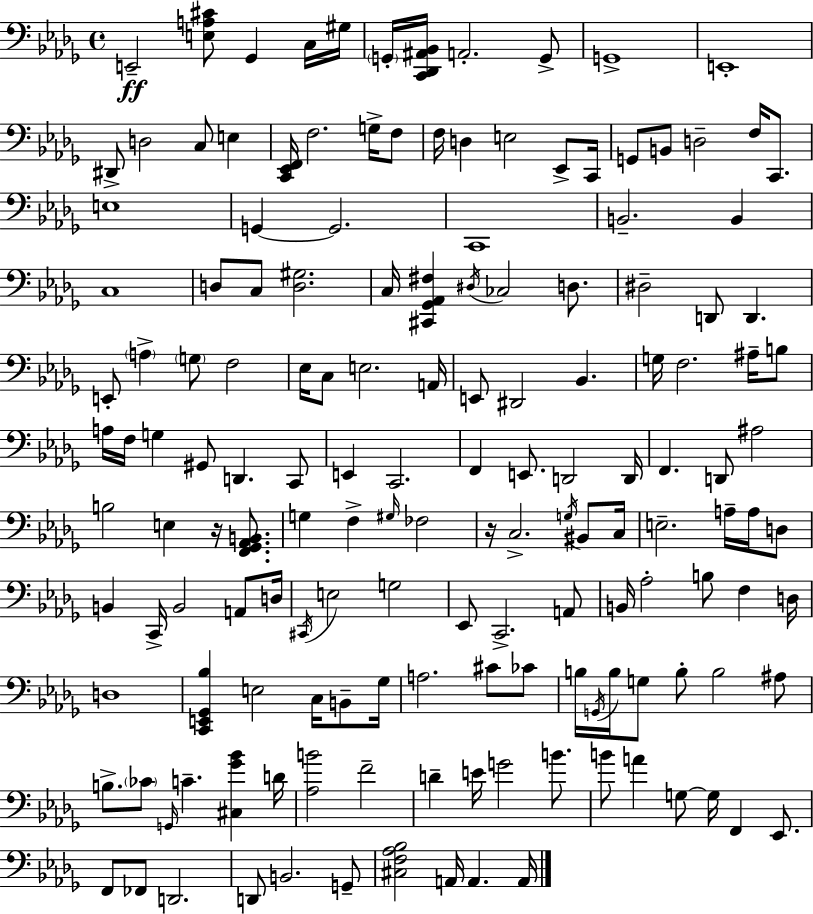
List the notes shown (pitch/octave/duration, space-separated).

E2/h [E3,A3,C#4]/e Gb2/q C3/s G#3/s G2/s [C2,Db2,A#2,Bb2]/s A2/h. G2/e G2/w E2/w D#2/e D3/h C3/e E3/q [C2,Eb2,F2]/s F3/h. G3/s F3/e F3/s D3/q E3/h Eb2/e C2/s G2/e B2/e D3/h F3/s C2/e. E3/w G2/q G2/h. C2/w B2/h. B2/q C3/w D3/e C3/e [D3,G#3]/h. C3/s [C#2,Gb2,Ab2,F#3]/q {D#3/s} Cb3/h D3/e. D#3/h D2/e D2/q. E2/e A3/q G3/e F3/h Eb3/s C3/e E3/h. A2/s E2/e D#2/h Bb2/q. G3/s F3/h. A#3/s B3/e A3/s F3/s G3/q G#2/e D2/q. C2/e E2/q C2/h. F2/q E2/e. D2/h D2/s F2/q. D2/e A#3/h B3/h E3/q R/s [F2,Gb2,Ab2,B2]/e. G3/q F3/q {G#3/s} Fb3/h R/s C3/h. {G3/s} B#2/e C3/s E3/h. A3/s A3/s D3/e B2/q C2/s B2/h A2/e D3/s {C#2/s} E3/h G3/h Eb2/e C2/h. A2/e B2/s Ab3/h B3/e F3/q D3/s D3/w [C2,E2,Gb2,Bb3]/q E3/h C3/s B2/e Gb3/s A3/h. C#4/e Cb4/e B3/s {G2/s} B3/s G3/e B3/e B3/h A#3/e B3/e. Cb4/e {G2/s} C4/q. [C#3,Gb4,Bb4]/q D4/s [Ab3,B4]/h F4/h D4/q E4/s G4/h B4/e. B4/e A4/q G3/e G3/s F2/q Eb2/e. F2/e Fb2/e D2/h. D2/e B2/h. G2/e [C#3,F3,Ab3,Bb3]/h A2/s A2/q. A2/s